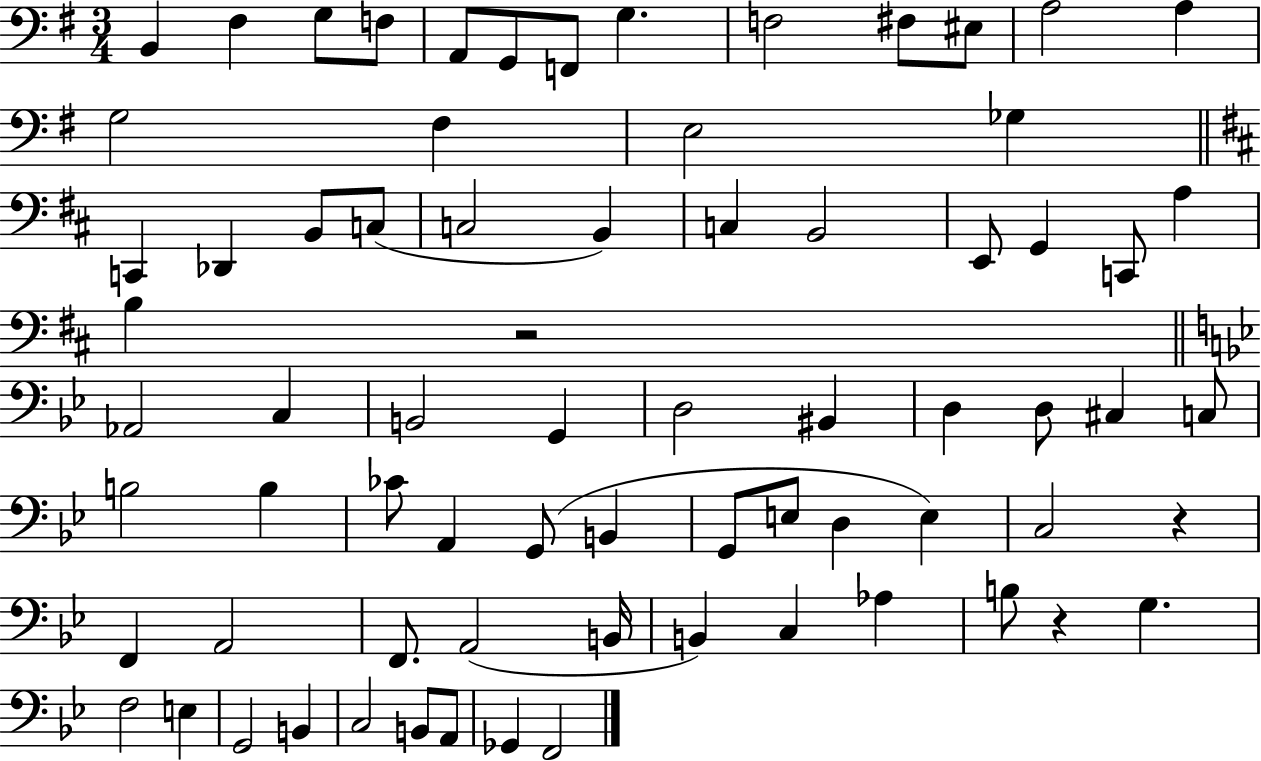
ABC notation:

X:1
T:
M:3/4
L:1/8
K:G clef=bass
B,,2 F,2 G, =F, | A,, G,, =F,, G,3 | =F,4 ^F, ^E, | A,4 A,2 |
G,4 F,2 | E,4 _G,2 ||
K:D clef=bass
=C,,2 _D,,2 B,, (=C, | =C,4 B,,2) | =C,2 B,,4 | E,, G,,2 =C,, A,2 |
B,2 z4 ||
K:Gm clef=bass
_A,,4 C,2 | =B,,4 G,,2 | D,4 ^B,,2 | D,2 D, ^C,2 =C, |
=B,4 =B,2 | _C A,,2 (G,, =B,,2 | G,, =E, D,2 =E,2) | C,4 z2 |
F,,2 A,,4 | F,,3/2 (A,,4 =B,,/2 | =B,,2) C,2 _A,2 | =B, z2 G,3 |
F,4 =E,2 | G,,4 =B,,2 | C,4 =B,, A,, | _G,,2 F,,4 |]